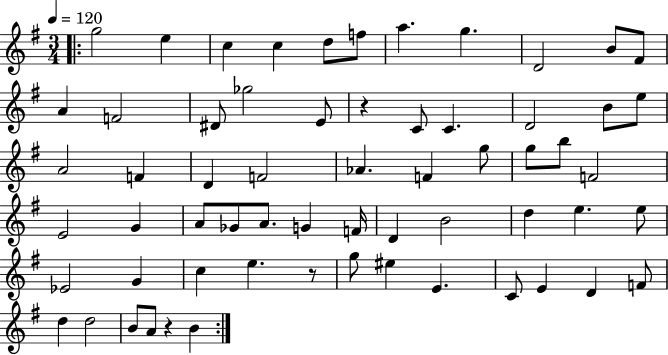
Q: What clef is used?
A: treble